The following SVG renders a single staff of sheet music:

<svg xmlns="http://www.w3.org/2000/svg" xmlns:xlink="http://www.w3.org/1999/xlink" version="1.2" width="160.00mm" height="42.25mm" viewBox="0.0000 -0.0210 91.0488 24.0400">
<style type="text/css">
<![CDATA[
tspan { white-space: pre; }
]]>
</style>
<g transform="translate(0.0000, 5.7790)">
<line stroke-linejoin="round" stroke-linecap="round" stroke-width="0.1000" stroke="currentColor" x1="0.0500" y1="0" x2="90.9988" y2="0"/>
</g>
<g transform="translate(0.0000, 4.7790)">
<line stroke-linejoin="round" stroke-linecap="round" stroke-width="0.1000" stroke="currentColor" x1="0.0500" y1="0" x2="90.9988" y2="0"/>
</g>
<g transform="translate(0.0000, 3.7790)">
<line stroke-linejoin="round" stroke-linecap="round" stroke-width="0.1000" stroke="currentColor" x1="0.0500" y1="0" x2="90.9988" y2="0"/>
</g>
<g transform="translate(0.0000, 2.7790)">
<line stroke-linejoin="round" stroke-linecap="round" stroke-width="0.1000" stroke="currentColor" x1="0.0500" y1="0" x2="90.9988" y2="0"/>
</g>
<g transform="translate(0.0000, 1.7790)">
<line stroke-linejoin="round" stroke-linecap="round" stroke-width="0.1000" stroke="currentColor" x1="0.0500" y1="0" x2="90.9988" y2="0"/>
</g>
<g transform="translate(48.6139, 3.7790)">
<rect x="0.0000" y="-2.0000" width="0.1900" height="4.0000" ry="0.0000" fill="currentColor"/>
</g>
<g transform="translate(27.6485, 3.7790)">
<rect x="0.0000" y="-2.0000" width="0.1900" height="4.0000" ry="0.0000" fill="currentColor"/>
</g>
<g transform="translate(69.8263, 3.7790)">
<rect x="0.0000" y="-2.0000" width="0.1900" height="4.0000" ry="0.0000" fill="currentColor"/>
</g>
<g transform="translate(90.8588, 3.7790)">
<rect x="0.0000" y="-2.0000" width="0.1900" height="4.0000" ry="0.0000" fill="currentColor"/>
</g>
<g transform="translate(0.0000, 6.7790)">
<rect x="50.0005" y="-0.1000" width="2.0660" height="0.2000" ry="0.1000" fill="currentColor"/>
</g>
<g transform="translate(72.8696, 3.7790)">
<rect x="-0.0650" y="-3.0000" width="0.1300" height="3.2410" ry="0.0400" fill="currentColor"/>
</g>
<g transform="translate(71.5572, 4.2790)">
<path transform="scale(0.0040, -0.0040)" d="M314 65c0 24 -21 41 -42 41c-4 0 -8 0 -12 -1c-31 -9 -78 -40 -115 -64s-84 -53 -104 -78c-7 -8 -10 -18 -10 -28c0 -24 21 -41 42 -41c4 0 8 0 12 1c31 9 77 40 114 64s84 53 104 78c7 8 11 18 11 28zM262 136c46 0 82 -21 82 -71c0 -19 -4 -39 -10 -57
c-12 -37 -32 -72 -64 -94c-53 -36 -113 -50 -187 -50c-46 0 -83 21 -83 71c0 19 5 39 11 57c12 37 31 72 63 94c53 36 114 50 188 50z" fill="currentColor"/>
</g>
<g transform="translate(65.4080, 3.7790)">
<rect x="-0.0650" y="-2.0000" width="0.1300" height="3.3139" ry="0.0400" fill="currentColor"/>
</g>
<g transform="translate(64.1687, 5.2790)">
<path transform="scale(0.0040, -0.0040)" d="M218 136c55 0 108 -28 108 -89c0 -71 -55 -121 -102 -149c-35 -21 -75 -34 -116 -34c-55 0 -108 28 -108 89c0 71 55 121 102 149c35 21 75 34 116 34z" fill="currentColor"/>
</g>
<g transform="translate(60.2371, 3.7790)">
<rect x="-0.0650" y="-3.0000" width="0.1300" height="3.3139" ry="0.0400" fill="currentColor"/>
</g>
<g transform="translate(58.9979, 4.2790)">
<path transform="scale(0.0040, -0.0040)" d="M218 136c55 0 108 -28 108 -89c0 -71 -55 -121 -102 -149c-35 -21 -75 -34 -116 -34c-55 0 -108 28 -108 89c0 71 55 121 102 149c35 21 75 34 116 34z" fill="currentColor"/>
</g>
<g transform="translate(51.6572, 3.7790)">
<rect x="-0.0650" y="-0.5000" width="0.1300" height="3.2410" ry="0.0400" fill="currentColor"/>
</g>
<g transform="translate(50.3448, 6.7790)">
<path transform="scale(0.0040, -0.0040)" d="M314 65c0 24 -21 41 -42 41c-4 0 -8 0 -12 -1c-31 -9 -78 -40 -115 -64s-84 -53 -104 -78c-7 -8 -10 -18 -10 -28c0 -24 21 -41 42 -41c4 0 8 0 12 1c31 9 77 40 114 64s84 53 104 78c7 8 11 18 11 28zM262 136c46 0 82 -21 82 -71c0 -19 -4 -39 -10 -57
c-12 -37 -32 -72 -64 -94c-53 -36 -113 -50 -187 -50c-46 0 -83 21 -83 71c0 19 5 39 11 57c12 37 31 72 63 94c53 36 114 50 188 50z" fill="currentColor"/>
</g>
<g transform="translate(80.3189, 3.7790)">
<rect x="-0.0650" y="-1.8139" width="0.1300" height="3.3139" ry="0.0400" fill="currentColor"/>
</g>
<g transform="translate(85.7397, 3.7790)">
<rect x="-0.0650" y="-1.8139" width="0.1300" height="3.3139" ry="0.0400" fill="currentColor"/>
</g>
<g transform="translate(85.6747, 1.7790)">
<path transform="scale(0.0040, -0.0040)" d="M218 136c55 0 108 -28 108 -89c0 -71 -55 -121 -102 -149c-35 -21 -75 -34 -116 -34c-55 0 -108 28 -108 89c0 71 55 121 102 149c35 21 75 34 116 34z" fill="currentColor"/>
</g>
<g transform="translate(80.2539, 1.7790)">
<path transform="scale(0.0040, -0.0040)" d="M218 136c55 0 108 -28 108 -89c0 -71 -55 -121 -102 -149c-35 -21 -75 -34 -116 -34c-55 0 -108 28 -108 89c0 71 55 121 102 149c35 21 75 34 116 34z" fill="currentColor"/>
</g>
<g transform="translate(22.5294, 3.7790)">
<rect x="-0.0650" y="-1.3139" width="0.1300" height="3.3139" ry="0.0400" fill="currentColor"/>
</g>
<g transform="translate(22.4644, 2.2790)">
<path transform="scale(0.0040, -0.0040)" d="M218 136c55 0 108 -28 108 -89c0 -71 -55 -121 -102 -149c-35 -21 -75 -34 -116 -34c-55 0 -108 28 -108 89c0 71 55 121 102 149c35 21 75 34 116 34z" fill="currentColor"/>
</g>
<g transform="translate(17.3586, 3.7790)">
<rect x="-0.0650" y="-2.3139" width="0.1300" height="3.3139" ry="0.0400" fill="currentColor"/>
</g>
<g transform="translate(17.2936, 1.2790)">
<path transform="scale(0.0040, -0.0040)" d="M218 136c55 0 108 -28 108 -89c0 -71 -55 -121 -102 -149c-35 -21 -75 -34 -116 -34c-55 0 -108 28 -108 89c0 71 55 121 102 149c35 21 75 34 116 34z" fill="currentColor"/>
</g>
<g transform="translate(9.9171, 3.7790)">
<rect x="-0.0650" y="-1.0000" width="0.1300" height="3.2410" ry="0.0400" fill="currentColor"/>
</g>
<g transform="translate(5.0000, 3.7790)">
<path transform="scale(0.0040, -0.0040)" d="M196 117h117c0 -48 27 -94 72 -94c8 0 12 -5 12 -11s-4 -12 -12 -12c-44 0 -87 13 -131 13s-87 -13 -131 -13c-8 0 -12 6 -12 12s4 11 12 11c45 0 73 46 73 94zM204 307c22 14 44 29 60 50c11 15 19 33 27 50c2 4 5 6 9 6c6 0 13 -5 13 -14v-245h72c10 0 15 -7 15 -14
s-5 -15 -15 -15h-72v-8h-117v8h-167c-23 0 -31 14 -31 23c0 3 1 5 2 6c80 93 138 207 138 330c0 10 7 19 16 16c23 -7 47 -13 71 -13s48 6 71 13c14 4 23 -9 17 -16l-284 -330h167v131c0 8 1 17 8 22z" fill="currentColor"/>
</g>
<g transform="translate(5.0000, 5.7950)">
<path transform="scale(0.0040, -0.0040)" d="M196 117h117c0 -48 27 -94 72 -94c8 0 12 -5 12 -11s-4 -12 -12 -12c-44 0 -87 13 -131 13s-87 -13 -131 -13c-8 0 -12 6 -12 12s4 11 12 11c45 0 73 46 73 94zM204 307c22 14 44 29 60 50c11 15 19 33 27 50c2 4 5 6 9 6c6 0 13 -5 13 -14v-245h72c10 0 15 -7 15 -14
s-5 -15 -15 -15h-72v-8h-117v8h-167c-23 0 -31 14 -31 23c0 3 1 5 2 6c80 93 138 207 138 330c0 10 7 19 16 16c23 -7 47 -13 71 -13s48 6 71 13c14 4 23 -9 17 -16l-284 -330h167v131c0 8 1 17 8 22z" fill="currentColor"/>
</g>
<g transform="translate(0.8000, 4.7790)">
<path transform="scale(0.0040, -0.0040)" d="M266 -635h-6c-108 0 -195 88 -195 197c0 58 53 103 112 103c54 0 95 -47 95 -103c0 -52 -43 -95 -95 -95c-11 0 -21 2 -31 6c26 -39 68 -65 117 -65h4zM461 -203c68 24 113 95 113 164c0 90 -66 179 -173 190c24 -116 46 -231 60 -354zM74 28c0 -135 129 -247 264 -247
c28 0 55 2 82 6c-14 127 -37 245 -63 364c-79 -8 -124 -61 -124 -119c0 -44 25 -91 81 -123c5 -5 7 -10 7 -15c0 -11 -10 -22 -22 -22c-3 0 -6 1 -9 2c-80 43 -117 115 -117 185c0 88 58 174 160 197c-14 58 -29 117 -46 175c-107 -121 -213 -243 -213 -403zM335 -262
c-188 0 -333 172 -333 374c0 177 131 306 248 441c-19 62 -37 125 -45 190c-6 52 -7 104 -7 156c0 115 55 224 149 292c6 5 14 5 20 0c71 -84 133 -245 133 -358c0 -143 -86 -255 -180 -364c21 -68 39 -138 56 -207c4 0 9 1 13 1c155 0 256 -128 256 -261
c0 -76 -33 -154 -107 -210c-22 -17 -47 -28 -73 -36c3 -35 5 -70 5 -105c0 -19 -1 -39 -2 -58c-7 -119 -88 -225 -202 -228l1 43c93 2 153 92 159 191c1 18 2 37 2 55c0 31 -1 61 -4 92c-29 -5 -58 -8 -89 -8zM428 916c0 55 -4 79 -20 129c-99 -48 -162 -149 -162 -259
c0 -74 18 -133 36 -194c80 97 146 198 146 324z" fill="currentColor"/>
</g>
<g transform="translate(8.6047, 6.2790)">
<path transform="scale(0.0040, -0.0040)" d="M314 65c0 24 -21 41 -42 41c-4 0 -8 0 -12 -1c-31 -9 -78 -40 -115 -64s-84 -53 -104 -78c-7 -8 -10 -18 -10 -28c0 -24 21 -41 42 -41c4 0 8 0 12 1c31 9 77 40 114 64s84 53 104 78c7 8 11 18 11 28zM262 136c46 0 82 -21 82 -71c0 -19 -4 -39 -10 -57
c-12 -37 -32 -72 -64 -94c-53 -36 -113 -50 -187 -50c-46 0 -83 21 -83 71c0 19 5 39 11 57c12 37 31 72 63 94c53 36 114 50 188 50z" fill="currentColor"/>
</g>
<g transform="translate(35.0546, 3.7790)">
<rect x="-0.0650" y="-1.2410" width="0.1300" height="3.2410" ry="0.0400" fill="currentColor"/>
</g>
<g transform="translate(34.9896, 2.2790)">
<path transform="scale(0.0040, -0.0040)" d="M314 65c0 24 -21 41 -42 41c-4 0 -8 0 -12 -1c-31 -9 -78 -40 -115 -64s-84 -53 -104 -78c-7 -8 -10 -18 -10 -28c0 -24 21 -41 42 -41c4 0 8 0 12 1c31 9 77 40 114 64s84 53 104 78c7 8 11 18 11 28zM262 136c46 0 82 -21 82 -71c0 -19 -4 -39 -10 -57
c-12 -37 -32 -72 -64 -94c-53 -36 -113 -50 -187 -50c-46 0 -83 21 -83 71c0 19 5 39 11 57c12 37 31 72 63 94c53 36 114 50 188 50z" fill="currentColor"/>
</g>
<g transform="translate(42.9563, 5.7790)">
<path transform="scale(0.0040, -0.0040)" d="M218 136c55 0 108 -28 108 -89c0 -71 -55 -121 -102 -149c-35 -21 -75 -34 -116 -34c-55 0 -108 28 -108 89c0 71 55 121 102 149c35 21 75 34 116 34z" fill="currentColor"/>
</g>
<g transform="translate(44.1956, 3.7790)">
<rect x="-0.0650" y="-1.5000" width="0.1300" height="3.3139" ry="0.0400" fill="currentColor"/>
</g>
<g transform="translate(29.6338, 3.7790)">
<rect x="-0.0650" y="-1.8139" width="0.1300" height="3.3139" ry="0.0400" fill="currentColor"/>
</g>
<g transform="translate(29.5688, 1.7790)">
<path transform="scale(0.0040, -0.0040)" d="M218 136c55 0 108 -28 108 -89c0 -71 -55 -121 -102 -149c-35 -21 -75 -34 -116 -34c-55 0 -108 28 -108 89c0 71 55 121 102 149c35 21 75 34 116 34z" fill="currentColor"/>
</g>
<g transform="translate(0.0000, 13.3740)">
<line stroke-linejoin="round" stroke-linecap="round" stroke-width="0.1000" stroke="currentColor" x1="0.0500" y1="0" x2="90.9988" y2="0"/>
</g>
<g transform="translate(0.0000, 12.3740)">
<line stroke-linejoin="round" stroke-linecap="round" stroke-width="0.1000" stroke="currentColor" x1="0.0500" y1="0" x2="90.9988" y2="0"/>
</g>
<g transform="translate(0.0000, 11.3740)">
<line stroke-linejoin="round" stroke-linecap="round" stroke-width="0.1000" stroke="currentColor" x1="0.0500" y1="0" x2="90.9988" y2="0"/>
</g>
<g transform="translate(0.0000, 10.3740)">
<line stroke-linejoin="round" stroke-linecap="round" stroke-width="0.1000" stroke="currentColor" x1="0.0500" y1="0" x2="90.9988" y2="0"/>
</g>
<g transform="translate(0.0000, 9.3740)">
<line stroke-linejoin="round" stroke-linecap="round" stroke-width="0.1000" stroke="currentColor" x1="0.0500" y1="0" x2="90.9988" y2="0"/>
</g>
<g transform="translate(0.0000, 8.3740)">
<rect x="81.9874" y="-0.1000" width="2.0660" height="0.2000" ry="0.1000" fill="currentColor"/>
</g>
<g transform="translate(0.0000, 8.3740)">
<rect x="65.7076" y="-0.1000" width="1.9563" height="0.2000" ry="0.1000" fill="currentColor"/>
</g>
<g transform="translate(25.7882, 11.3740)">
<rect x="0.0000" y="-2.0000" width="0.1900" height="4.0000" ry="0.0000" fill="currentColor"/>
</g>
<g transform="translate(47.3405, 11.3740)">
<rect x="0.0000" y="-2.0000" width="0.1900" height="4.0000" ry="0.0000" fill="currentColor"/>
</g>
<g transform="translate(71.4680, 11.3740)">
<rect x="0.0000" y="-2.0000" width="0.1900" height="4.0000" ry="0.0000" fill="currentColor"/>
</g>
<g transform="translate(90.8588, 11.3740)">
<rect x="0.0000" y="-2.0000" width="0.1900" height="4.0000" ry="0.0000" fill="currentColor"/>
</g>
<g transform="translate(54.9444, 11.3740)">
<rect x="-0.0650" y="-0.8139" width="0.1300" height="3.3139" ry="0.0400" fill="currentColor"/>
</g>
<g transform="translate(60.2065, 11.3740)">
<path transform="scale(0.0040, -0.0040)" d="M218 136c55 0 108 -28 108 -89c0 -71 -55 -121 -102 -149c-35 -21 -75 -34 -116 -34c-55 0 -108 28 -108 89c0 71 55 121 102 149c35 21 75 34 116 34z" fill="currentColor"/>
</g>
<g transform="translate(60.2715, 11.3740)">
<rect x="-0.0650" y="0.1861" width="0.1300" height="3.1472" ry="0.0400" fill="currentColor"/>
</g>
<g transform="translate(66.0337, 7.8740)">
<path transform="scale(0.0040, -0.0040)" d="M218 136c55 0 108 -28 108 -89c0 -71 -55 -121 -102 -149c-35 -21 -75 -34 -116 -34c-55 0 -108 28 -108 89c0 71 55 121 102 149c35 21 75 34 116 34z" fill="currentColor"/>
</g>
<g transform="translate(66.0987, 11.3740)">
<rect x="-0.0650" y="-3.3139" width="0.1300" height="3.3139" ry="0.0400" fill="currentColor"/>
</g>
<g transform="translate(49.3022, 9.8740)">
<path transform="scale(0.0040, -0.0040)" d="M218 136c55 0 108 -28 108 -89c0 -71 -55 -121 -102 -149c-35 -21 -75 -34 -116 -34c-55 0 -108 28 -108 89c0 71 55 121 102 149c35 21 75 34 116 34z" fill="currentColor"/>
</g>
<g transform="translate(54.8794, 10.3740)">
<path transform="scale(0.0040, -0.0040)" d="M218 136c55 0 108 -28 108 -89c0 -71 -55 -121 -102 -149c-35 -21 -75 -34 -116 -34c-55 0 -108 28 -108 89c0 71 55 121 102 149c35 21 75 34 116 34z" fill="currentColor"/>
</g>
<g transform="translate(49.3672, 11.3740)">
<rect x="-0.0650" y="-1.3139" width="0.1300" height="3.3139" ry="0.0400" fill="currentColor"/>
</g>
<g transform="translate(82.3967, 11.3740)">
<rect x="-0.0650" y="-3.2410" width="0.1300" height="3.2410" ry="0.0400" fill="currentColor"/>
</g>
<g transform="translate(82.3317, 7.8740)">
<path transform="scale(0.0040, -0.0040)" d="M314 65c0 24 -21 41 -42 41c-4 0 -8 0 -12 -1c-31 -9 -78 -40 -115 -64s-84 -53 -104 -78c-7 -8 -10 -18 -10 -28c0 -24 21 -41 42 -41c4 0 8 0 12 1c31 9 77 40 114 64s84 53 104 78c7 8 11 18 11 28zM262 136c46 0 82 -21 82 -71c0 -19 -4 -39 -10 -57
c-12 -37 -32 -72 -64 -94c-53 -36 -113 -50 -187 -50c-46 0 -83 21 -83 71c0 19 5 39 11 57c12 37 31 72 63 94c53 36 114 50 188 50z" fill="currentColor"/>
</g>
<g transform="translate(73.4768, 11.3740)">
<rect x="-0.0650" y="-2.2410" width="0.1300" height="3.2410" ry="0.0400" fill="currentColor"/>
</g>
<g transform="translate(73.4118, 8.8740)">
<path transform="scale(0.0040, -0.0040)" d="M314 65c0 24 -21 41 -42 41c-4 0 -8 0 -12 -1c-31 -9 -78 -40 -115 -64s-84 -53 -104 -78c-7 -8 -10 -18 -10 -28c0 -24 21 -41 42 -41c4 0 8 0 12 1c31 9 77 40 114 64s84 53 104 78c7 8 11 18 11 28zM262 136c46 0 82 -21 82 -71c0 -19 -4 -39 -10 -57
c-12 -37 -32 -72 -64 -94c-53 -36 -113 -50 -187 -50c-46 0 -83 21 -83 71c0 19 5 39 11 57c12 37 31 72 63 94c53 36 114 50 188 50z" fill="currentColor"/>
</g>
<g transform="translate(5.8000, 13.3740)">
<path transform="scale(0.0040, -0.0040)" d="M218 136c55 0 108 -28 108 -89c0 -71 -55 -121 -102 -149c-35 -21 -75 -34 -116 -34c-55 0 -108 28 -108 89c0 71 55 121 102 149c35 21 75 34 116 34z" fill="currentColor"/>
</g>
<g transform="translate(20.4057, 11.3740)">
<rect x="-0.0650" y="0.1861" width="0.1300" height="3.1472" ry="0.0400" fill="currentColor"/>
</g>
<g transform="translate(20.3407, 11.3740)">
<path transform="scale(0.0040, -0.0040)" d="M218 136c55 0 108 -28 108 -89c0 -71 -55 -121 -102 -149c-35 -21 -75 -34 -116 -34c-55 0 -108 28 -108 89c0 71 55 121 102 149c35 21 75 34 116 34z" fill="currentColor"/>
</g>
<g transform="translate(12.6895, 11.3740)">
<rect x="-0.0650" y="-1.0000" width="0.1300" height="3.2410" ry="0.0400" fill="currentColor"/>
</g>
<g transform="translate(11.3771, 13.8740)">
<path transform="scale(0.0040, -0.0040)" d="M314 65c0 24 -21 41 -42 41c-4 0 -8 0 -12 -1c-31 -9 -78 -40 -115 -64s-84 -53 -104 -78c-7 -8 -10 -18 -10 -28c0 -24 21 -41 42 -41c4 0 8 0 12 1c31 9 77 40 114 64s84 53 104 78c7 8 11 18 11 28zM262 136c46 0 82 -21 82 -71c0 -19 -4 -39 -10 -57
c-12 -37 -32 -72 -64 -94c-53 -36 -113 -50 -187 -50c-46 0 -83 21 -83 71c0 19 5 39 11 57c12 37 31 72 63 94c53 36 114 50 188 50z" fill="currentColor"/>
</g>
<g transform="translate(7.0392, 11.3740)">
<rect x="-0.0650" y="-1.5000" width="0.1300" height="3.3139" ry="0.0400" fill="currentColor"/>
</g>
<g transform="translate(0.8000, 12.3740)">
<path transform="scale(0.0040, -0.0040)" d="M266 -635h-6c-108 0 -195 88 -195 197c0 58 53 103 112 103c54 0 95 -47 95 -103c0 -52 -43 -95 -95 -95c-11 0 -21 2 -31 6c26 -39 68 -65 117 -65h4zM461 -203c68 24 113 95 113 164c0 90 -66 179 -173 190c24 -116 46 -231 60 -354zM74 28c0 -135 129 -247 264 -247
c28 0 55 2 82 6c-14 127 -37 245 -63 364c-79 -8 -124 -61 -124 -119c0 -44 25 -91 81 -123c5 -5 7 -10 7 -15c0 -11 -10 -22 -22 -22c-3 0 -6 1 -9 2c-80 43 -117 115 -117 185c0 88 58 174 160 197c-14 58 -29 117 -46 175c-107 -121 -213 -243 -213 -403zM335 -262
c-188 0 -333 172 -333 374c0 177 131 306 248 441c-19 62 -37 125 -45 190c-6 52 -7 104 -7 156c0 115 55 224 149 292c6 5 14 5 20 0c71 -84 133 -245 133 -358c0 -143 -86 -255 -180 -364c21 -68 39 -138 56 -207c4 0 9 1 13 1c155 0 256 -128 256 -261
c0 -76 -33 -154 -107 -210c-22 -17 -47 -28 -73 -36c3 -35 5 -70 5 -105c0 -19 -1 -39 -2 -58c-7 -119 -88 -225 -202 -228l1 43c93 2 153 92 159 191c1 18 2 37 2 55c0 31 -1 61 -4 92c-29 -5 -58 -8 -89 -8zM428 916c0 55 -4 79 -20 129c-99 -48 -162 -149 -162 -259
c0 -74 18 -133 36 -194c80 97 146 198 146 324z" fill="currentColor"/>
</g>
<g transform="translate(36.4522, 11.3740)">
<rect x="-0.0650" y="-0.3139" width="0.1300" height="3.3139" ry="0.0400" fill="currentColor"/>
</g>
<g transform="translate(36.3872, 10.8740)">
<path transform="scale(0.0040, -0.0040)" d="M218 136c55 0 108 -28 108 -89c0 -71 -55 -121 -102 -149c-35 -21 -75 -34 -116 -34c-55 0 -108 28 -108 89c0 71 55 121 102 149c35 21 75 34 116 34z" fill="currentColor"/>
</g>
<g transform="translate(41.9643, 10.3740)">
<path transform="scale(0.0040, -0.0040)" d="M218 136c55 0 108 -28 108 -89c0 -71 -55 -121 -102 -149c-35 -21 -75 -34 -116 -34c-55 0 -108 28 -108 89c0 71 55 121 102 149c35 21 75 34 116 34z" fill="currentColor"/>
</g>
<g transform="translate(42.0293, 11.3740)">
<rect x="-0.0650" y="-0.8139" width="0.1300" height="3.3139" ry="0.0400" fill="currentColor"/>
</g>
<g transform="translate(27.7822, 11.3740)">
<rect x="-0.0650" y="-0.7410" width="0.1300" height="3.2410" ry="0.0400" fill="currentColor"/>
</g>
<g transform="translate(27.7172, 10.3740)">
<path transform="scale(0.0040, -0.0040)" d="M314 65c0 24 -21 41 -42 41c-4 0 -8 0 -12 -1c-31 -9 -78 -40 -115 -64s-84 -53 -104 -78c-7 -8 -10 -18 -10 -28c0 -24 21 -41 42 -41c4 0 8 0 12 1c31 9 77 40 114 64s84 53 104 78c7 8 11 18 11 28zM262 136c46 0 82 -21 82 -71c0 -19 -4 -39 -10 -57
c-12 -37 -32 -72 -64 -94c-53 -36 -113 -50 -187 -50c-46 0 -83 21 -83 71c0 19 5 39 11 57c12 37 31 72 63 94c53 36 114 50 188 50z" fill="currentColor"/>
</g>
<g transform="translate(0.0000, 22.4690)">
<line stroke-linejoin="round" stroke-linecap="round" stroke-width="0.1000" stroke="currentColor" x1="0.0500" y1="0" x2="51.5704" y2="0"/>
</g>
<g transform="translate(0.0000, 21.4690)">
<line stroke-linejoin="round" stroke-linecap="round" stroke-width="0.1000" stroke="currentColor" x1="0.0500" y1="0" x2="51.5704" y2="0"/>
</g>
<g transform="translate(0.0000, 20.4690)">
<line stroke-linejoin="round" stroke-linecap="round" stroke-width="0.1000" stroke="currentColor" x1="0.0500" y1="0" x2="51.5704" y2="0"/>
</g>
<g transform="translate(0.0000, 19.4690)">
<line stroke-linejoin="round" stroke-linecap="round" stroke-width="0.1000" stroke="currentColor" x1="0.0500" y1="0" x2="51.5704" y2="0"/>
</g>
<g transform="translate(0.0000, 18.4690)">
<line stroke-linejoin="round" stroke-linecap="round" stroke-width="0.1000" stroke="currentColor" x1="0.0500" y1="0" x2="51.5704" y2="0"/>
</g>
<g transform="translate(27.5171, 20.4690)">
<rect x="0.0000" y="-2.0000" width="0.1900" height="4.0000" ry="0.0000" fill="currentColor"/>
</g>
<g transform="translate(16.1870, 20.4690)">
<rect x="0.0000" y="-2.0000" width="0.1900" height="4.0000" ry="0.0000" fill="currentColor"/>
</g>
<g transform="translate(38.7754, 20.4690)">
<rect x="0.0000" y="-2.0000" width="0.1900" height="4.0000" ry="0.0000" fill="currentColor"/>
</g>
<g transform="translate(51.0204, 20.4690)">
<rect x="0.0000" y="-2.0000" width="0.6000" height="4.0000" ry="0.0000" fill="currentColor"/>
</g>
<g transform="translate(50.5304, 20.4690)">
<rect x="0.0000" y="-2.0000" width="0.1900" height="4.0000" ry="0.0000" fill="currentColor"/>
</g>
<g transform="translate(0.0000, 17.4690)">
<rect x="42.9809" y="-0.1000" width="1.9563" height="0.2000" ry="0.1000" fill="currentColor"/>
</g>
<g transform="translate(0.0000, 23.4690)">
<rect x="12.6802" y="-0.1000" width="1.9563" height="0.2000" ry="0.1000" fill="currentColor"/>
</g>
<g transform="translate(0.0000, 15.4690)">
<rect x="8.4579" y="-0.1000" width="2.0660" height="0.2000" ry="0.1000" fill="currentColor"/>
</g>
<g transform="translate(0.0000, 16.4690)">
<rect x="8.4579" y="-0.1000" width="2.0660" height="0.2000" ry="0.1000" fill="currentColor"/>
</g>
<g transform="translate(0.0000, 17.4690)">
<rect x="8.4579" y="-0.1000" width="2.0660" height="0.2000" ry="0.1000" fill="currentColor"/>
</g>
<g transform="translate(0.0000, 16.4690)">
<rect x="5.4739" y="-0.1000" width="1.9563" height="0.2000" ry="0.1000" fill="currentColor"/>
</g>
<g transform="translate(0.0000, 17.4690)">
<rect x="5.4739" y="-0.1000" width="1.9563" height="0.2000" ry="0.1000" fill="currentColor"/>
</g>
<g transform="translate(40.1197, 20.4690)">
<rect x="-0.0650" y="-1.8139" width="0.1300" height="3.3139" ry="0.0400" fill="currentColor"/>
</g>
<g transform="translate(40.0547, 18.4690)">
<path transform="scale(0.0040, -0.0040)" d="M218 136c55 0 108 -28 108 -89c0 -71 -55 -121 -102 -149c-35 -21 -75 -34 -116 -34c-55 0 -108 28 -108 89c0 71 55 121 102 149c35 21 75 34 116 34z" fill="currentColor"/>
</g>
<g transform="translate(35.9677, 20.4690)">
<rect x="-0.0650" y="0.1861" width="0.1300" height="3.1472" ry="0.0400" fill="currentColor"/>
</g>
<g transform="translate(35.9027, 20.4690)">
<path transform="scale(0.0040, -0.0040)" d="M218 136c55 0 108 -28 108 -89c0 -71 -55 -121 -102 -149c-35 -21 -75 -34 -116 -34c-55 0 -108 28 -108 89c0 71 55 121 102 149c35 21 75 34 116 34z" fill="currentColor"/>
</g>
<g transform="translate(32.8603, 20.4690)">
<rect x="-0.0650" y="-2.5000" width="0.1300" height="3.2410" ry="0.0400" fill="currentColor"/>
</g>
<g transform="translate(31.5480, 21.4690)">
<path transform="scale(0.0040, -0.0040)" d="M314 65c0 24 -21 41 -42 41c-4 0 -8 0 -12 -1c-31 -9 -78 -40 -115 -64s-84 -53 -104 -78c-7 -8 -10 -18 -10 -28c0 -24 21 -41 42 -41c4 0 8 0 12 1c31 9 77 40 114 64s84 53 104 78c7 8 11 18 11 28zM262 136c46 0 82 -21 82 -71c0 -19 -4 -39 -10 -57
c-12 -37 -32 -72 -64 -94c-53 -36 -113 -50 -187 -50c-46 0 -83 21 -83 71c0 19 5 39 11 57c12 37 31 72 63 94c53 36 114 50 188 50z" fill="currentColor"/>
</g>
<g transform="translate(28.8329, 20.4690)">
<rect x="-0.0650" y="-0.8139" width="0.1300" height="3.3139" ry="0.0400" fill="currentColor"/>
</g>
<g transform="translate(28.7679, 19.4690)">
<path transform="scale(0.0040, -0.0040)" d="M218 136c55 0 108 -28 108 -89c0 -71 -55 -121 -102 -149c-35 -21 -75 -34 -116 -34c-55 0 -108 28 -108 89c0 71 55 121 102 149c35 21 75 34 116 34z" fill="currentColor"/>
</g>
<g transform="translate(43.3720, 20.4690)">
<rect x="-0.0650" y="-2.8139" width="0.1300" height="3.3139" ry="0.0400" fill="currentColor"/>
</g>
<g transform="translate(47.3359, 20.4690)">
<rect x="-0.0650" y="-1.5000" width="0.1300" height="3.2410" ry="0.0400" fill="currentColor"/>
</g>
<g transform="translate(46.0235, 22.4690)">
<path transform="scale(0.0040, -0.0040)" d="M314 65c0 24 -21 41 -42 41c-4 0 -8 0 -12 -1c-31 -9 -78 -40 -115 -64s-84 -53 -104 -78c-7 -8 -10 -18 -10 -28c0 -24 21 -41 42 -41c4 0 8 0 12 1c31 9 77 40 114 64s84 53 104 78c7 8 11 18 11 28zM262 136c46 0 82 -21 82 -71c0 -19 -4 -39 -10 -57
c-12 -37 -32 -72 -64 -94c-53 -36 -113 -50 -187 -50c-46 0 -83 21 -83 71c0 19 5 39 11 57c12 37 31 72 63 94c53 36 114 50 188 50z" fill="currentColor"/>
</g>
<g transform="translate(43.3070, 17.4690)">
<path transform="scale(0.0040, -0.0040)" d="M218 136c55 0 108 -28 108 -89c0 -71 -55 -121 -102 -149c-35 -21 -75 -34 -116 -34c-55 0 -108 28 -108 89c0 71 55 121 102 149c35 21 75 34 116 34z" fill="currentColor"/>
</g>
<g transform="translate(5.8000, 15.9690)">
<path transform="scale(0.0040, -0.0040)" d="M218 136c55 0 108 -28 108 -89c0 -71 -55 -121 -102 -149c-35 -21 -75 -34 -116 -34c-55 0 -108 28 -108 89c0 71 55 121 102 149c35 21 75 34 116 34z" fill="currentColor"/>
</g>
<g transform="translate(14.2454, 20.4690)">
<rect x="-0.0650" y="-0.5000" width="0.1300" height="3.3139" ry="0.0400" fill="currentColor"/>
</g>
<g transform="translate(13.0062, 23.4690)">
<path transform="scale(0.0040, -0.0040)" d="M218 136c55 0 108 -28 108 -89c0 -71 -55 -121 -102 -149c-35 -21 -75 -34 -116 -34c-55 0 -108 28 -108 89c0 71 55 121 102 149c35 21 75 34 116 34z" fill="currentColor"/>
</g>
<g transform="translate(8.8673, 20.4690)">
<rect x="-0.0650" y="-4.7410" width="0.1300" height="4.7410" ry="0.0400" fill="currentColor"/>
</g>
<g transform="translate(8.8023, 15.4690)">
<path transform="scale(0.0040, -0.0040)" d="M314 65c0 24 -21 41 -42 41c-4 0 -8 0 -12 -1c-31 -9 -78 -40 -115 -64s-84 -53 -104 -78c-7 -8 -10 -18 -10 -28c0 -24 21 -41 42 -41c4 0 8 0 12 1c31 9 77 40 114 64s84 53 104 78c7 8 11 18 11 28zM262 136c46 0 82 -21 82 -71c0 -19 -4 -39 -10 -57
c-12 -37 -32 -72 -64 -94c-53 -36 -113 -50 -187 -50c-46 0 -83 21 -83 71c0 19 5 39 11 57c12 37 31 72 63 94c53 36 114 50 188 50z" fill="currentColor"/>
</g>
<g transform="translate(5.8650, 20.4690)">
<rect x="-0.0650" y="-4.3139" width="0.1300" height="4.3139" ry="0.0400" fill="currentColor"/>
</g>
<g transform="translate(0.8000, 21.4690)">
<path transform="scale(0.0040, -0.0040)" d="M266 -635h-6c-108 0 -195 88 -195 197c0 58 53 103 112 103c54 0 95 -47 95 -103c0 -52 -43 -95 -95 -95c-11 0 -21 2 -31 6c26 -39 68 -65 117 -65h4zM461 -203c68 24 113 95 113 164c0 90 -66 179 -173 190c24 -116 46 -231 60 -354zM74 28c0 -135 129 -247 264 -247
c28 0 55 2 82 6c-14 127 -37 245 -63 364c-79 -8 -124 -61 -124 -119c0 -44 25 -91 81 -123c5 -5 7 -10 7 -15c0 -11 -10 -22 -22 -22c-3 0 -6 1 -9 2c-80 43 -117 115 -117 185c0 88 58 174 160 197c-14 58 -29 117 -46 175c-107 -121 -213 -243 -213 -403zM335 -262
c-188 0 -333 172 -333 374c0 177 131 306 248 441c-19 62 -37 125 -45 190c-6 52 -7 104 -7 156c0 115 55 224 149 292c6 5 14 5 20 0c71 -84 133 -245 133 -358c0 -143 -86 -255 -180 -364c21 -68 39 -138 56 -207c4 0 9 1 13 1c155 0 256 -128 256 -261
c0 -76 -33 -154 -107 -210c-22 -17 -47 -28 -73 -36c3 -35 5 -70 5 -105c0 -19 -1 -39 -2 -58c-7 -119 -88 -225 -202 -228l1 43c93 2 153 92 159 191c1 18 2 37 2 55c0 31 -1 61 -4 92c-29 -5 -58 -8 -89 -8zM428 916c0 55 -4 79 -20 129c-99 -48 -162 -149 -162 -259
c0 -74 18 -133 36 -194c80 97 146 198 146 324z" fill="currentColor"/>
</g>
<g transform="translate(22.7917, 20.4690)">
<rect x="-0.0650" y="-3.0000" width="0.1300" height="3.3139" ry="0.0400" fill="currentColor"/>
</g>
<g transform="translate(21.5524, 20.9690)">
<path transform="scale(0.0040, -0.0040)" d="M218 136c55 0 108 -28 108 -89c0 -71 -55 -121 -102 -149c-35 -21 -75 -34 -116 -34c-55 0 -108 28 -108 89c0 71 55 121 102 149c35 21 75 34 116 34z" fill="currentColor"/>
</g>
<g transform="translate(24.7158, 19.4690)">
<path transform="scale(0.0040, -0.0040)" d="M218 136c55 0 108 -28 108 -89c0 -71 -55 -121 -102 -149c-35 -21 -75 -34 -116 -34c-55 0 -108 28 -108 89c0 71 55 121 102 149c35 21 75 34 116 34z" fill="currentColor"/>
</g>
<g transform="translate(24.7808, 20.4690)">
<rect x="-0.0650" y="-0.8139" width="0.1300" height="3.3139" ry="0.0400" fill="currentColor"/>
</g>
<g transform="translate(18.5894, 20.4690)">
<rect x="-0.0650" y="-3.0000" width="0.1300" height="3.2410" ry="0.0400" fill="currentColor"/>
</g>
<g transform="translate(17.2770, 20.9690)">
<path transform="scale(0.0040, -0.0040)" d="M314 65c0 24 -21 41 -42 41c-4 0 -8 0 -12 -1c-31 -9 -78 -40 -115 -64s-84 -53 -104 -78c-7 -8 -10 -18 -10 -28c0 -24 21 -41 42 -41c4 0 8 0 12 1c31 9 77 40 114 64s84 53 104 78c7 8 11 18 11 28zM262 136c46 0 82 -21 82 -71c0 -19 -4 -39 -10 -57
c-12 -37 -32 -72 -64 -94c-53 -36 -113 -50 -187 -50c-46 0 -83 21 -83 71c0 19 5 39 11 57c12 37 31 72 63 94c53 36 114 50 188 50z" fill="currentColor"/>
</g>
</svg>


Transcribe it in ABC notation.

X:1
T:
M:4/4
L:1/8
K:C
D4 g2 e2 | f2 e4 E2 | C4 A2 F2 | A4 f2 f2 |
E2 D4 B2 | d4 c2 d2 | e2 d2 B2 b2 | g4 b4 |
d'2 e'4 C2 | A4 A2 d2 | d2 G4 B2 | f2 a2 E4 |]